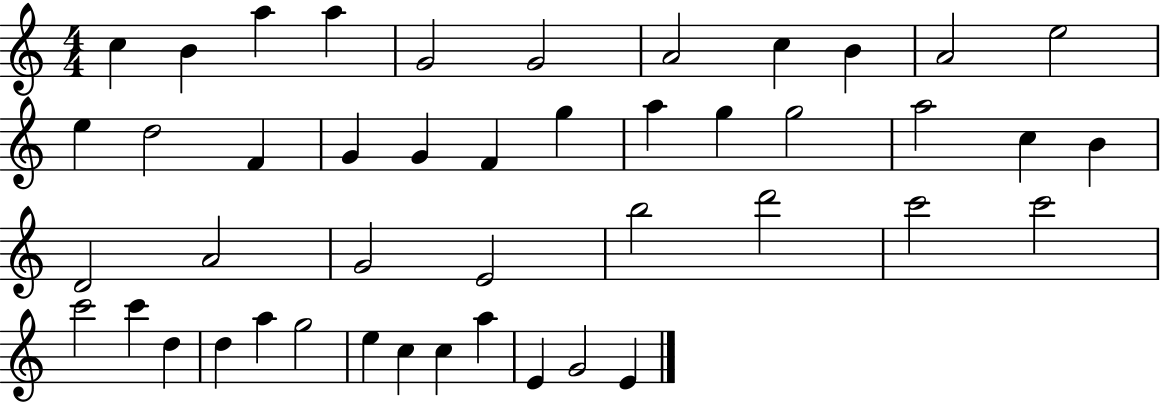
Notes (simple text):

C5/q B4/q A5/q A5/q G4/h G4/h A4/h C5/q B4/q A4/h E5/h E5/q D5/h F4/q G4/q G4/q F4/q G5/q A5/q G5/q G5/h A5/h C5/q B4/q D4/h A4/h G4/h E4/h B5/h D6/h C6/h C6/h C6/h C6/q D5/q D5/q A5/q G5/h E5/q C5/q C5/q A5/q E4/q G4/h E4/q